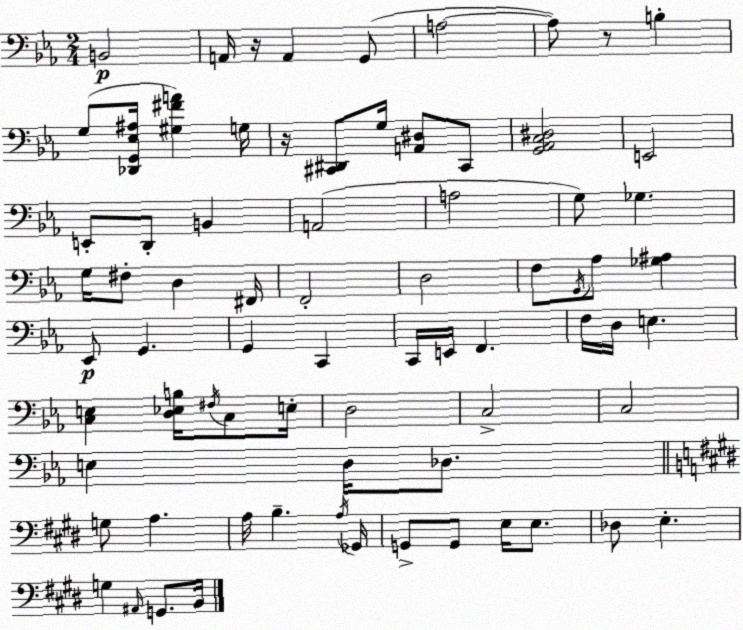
X:1
T:
M:2/4
L:1/8
K:Cm clef=bass
!p!=B,,4 | =A,,/2 z/2 =A,,2 (G,, | =A,4- | =A,) z .=B,2 |
(G, [_D,,G,,E,^A,]/2 [^G,^F=A]2) =G,/2 | z/2 [^C,,^D,,] G,/2 [=A,,^D,] ^C,, | [G,,A,,C,^D,]4 | =E,,4 |
.=E,, .D,, =B,,2 | (=A,,4 | =A,4 | G,) _G,3 |
G,/2 .^F, D,2 ^F,,/2 | .F,,4 | D,4 | F, {/G,,/2} A, [_G,^A,]2 |
!p!E,, G,,3 | G,,2 C,,2 | C,,/2 =E,,/2 F,,3 | F,/2 D,/2 =E,3 |
[C,=E,]2 [D,_E,=B,]/2 {/^F,/2} C, .=E,/2 | D,4 | !accent!C,4 | C,4 |
=E,2 D,/2 _D,3/2 ||
K:E clef=bass
=G, A,3 | A,/2 !tenuto!B,3 {/A,/2} _G,,/2 | !accent!=G,, =G,, E,/2 E,3/2 | _D, .E,3 |
=G,2 {^A,,/2} =G,,3/2 B,,/2 |]